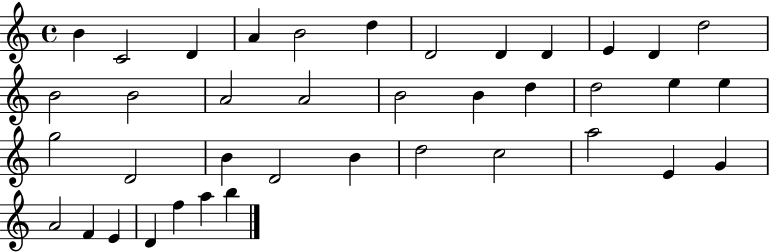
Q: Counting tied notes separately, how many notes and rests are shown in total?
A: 39